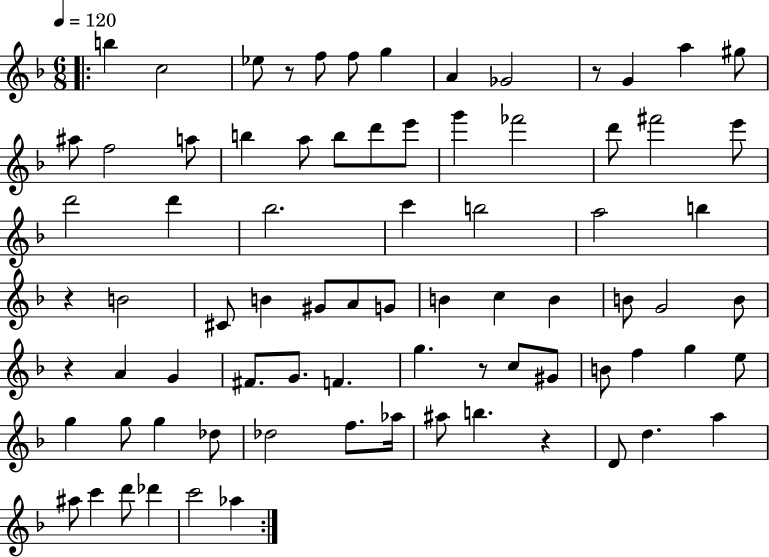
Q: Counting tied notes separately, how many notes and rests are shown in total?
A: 79